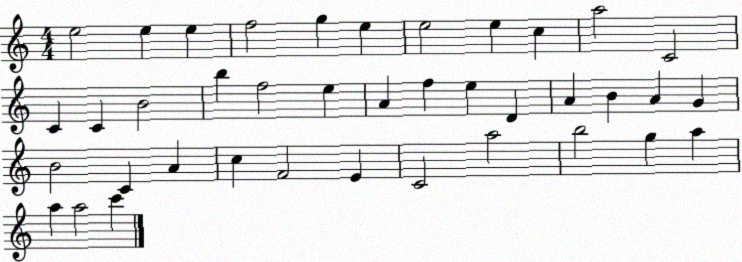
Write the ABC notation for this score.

X:1
T:
M:4/4
L:1/8
K:C
e4 e2 e2 | f4 g2 e2 | e4 e2 c2 | a4 C4 |
C2 C2 B4 | b2 f4 e2 | A2 f2 e2 D2 | A2 B2 A2 G2 |
B4 C2 A2 | c2 F4 E2 | C4 a4 | b4 g2 a2 |
a2 a4 c'2 |]